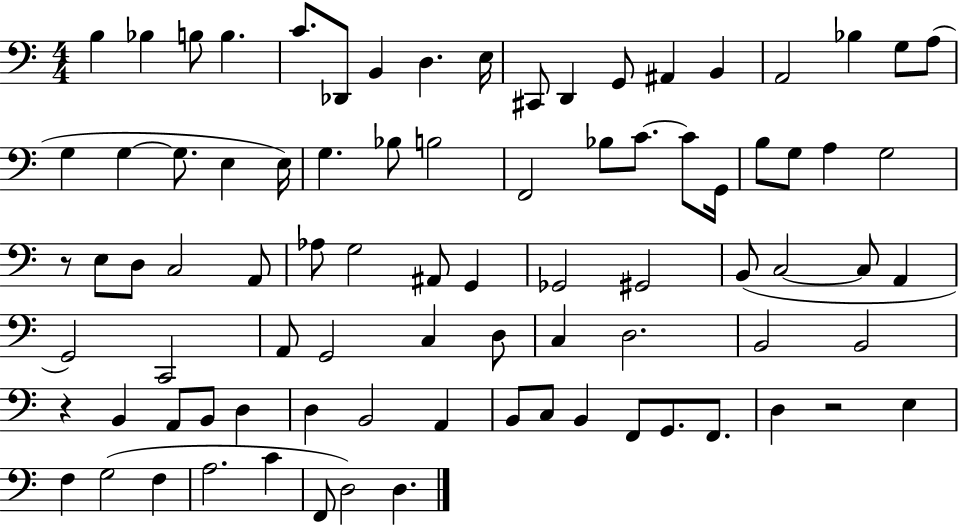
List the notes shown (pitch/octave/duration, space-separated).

B3/q Bb3/q B3/e B3/q. C4/e. Db2/e B2/q D3/q. E3/s C#2/e D2/q G2/e A#2/q B2/q A2/h Bb3/q G3/e A3/e G3/q G3/q G3/e. E3/q E3/s G3/q. Bb3/e B3/h F2/h Bb3/e C4/e. C4/e G2/s B3/e G3/e A3/q G3/h R/e E3/e D3/e C3/h A2/e Ab3/e G3/h A#2/e G2/q Gb2/h G#2/h B2/e C3/h C3/e A2/q G2/h C2/h A2/e G2/h C3/q D3/e C3/q D3/h. B2/h B2/h R/q B2/q A2/e B2/e D3/q D3/q B2/h A2/q B2/e C3/e B2/q F2/e G2/e. F2/e. D3/q R/h E3/q F3/q G3/h F3/q A3/h. C4/q F2/e D3/h D3/q.